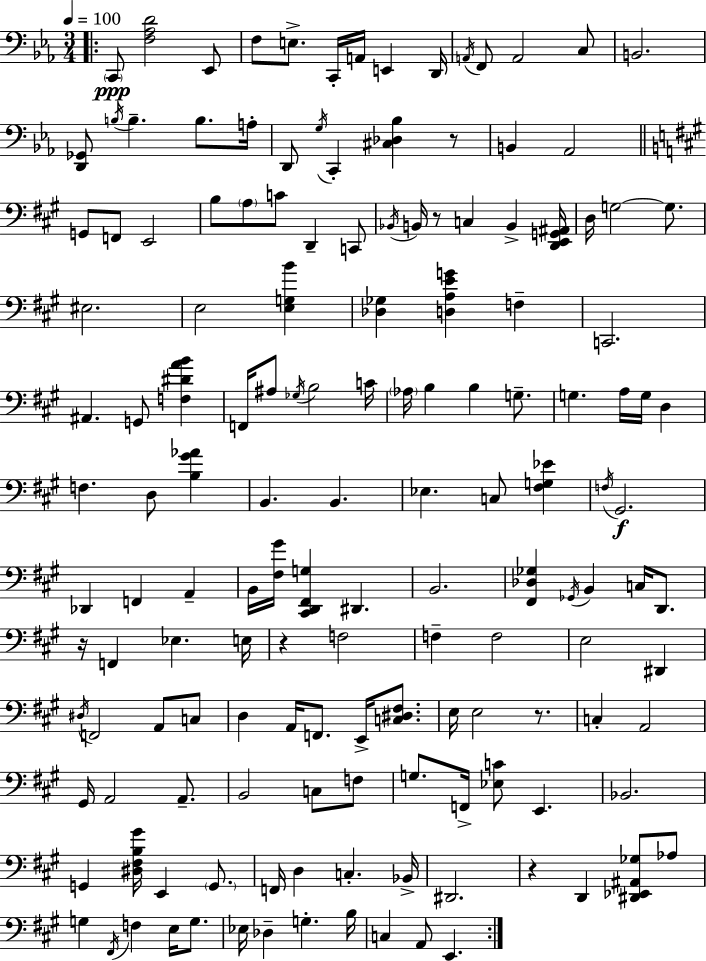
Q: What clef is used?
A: bass